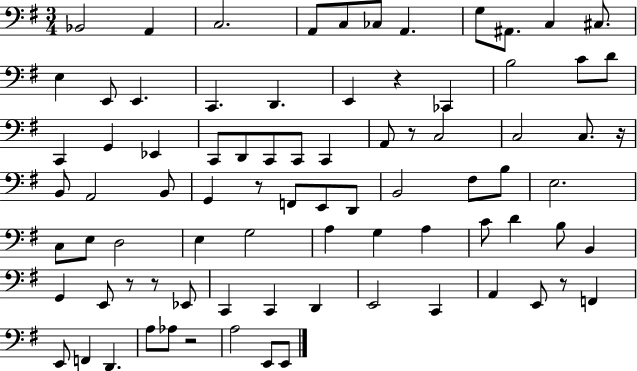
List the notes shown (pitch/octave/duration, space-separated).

Bb2/h A2/q C3/h. A2/e C3/e Cb3/e A2/q. G3/e A#2/e. C3/q C#3/e. E3/q E2/e E2/q. C2/q. D2/q. E2/q R/q Cb2/q B3/h C4/e D4/e C2/q G2/q Eb2/q C2/e D2/e C2/e C2/e C2/q A2/e R/e C3/h C3/h C3/e. R/s B2/e A2/h B2/e G2/q R/e F2/e E2/e D2/e B2/h F#3/e B3/e E3/h. C3/e E3/e D3/h E3/q G3/h A3/q G3/q A3/q C4/e D4/q B3/e B2/q G2/q E2/e R/e R/e Eb2/e C2/q C2/q D2/q E2/h C2/q A2/q E2/e R/e F2/q E2/e F2/q D2/q. A3/e Ab3/e R/h A3/h E2/e E2/e